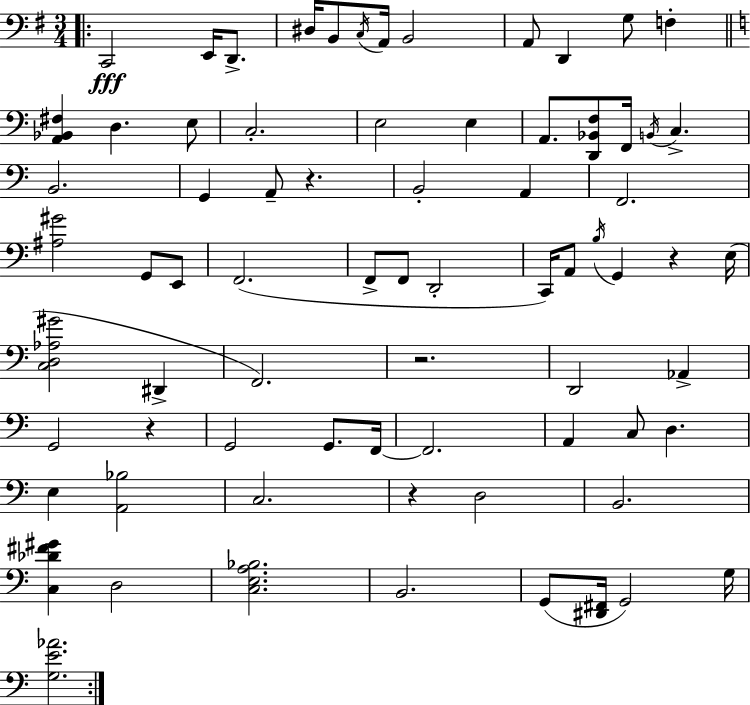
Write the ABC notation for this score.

X:1
T:
M:3/4
L:1/8
K:G clef=bass
|: !fff!C,,4 E,,/2 !accent!D,,3/2 | ^D,/2 B,, {/C,/2} A,,/2 B,,4 | A,, D,,2 G, .=F,2 ||
K:C clef=bass
[A,,_B,,^F,]2 D,3 E, | .C,6 | E,4 E,2 | A,,3/2 [D,,_B,,F,] F,,/2 {/=B,,/2} !accent!C,3 |
B,,6 | G,,2 !tenuto!A,, z3 | .B,,4 A,,2 | F,,6 |
[^A,^G]4 =G,, E,, | (F,,6 | !accent!F,, F,, .D,,4 | C,,/2) A,, {/B,/2} G,,2 z2 (E,/2 |
[C,D,_A,^G]4 !accent!^D,,2 | F,,6) | z6 | D,,4 !accent!_A,,2 |
G,,4 z2 | G,,4 G,,3/2 F,,/2- | F,,6 | A,,2 C, D,3 |
E,2 [A,,_B,]4 | C,6 | z2 D,4 | B,,6 |
[C,_D^F^G]2 =D,4 | [C,E,A,_B,]6 | B,,6 | (G,, [^D,,^F,,]/2 G,,4) G,/2 |
[G,E_A]6 :|